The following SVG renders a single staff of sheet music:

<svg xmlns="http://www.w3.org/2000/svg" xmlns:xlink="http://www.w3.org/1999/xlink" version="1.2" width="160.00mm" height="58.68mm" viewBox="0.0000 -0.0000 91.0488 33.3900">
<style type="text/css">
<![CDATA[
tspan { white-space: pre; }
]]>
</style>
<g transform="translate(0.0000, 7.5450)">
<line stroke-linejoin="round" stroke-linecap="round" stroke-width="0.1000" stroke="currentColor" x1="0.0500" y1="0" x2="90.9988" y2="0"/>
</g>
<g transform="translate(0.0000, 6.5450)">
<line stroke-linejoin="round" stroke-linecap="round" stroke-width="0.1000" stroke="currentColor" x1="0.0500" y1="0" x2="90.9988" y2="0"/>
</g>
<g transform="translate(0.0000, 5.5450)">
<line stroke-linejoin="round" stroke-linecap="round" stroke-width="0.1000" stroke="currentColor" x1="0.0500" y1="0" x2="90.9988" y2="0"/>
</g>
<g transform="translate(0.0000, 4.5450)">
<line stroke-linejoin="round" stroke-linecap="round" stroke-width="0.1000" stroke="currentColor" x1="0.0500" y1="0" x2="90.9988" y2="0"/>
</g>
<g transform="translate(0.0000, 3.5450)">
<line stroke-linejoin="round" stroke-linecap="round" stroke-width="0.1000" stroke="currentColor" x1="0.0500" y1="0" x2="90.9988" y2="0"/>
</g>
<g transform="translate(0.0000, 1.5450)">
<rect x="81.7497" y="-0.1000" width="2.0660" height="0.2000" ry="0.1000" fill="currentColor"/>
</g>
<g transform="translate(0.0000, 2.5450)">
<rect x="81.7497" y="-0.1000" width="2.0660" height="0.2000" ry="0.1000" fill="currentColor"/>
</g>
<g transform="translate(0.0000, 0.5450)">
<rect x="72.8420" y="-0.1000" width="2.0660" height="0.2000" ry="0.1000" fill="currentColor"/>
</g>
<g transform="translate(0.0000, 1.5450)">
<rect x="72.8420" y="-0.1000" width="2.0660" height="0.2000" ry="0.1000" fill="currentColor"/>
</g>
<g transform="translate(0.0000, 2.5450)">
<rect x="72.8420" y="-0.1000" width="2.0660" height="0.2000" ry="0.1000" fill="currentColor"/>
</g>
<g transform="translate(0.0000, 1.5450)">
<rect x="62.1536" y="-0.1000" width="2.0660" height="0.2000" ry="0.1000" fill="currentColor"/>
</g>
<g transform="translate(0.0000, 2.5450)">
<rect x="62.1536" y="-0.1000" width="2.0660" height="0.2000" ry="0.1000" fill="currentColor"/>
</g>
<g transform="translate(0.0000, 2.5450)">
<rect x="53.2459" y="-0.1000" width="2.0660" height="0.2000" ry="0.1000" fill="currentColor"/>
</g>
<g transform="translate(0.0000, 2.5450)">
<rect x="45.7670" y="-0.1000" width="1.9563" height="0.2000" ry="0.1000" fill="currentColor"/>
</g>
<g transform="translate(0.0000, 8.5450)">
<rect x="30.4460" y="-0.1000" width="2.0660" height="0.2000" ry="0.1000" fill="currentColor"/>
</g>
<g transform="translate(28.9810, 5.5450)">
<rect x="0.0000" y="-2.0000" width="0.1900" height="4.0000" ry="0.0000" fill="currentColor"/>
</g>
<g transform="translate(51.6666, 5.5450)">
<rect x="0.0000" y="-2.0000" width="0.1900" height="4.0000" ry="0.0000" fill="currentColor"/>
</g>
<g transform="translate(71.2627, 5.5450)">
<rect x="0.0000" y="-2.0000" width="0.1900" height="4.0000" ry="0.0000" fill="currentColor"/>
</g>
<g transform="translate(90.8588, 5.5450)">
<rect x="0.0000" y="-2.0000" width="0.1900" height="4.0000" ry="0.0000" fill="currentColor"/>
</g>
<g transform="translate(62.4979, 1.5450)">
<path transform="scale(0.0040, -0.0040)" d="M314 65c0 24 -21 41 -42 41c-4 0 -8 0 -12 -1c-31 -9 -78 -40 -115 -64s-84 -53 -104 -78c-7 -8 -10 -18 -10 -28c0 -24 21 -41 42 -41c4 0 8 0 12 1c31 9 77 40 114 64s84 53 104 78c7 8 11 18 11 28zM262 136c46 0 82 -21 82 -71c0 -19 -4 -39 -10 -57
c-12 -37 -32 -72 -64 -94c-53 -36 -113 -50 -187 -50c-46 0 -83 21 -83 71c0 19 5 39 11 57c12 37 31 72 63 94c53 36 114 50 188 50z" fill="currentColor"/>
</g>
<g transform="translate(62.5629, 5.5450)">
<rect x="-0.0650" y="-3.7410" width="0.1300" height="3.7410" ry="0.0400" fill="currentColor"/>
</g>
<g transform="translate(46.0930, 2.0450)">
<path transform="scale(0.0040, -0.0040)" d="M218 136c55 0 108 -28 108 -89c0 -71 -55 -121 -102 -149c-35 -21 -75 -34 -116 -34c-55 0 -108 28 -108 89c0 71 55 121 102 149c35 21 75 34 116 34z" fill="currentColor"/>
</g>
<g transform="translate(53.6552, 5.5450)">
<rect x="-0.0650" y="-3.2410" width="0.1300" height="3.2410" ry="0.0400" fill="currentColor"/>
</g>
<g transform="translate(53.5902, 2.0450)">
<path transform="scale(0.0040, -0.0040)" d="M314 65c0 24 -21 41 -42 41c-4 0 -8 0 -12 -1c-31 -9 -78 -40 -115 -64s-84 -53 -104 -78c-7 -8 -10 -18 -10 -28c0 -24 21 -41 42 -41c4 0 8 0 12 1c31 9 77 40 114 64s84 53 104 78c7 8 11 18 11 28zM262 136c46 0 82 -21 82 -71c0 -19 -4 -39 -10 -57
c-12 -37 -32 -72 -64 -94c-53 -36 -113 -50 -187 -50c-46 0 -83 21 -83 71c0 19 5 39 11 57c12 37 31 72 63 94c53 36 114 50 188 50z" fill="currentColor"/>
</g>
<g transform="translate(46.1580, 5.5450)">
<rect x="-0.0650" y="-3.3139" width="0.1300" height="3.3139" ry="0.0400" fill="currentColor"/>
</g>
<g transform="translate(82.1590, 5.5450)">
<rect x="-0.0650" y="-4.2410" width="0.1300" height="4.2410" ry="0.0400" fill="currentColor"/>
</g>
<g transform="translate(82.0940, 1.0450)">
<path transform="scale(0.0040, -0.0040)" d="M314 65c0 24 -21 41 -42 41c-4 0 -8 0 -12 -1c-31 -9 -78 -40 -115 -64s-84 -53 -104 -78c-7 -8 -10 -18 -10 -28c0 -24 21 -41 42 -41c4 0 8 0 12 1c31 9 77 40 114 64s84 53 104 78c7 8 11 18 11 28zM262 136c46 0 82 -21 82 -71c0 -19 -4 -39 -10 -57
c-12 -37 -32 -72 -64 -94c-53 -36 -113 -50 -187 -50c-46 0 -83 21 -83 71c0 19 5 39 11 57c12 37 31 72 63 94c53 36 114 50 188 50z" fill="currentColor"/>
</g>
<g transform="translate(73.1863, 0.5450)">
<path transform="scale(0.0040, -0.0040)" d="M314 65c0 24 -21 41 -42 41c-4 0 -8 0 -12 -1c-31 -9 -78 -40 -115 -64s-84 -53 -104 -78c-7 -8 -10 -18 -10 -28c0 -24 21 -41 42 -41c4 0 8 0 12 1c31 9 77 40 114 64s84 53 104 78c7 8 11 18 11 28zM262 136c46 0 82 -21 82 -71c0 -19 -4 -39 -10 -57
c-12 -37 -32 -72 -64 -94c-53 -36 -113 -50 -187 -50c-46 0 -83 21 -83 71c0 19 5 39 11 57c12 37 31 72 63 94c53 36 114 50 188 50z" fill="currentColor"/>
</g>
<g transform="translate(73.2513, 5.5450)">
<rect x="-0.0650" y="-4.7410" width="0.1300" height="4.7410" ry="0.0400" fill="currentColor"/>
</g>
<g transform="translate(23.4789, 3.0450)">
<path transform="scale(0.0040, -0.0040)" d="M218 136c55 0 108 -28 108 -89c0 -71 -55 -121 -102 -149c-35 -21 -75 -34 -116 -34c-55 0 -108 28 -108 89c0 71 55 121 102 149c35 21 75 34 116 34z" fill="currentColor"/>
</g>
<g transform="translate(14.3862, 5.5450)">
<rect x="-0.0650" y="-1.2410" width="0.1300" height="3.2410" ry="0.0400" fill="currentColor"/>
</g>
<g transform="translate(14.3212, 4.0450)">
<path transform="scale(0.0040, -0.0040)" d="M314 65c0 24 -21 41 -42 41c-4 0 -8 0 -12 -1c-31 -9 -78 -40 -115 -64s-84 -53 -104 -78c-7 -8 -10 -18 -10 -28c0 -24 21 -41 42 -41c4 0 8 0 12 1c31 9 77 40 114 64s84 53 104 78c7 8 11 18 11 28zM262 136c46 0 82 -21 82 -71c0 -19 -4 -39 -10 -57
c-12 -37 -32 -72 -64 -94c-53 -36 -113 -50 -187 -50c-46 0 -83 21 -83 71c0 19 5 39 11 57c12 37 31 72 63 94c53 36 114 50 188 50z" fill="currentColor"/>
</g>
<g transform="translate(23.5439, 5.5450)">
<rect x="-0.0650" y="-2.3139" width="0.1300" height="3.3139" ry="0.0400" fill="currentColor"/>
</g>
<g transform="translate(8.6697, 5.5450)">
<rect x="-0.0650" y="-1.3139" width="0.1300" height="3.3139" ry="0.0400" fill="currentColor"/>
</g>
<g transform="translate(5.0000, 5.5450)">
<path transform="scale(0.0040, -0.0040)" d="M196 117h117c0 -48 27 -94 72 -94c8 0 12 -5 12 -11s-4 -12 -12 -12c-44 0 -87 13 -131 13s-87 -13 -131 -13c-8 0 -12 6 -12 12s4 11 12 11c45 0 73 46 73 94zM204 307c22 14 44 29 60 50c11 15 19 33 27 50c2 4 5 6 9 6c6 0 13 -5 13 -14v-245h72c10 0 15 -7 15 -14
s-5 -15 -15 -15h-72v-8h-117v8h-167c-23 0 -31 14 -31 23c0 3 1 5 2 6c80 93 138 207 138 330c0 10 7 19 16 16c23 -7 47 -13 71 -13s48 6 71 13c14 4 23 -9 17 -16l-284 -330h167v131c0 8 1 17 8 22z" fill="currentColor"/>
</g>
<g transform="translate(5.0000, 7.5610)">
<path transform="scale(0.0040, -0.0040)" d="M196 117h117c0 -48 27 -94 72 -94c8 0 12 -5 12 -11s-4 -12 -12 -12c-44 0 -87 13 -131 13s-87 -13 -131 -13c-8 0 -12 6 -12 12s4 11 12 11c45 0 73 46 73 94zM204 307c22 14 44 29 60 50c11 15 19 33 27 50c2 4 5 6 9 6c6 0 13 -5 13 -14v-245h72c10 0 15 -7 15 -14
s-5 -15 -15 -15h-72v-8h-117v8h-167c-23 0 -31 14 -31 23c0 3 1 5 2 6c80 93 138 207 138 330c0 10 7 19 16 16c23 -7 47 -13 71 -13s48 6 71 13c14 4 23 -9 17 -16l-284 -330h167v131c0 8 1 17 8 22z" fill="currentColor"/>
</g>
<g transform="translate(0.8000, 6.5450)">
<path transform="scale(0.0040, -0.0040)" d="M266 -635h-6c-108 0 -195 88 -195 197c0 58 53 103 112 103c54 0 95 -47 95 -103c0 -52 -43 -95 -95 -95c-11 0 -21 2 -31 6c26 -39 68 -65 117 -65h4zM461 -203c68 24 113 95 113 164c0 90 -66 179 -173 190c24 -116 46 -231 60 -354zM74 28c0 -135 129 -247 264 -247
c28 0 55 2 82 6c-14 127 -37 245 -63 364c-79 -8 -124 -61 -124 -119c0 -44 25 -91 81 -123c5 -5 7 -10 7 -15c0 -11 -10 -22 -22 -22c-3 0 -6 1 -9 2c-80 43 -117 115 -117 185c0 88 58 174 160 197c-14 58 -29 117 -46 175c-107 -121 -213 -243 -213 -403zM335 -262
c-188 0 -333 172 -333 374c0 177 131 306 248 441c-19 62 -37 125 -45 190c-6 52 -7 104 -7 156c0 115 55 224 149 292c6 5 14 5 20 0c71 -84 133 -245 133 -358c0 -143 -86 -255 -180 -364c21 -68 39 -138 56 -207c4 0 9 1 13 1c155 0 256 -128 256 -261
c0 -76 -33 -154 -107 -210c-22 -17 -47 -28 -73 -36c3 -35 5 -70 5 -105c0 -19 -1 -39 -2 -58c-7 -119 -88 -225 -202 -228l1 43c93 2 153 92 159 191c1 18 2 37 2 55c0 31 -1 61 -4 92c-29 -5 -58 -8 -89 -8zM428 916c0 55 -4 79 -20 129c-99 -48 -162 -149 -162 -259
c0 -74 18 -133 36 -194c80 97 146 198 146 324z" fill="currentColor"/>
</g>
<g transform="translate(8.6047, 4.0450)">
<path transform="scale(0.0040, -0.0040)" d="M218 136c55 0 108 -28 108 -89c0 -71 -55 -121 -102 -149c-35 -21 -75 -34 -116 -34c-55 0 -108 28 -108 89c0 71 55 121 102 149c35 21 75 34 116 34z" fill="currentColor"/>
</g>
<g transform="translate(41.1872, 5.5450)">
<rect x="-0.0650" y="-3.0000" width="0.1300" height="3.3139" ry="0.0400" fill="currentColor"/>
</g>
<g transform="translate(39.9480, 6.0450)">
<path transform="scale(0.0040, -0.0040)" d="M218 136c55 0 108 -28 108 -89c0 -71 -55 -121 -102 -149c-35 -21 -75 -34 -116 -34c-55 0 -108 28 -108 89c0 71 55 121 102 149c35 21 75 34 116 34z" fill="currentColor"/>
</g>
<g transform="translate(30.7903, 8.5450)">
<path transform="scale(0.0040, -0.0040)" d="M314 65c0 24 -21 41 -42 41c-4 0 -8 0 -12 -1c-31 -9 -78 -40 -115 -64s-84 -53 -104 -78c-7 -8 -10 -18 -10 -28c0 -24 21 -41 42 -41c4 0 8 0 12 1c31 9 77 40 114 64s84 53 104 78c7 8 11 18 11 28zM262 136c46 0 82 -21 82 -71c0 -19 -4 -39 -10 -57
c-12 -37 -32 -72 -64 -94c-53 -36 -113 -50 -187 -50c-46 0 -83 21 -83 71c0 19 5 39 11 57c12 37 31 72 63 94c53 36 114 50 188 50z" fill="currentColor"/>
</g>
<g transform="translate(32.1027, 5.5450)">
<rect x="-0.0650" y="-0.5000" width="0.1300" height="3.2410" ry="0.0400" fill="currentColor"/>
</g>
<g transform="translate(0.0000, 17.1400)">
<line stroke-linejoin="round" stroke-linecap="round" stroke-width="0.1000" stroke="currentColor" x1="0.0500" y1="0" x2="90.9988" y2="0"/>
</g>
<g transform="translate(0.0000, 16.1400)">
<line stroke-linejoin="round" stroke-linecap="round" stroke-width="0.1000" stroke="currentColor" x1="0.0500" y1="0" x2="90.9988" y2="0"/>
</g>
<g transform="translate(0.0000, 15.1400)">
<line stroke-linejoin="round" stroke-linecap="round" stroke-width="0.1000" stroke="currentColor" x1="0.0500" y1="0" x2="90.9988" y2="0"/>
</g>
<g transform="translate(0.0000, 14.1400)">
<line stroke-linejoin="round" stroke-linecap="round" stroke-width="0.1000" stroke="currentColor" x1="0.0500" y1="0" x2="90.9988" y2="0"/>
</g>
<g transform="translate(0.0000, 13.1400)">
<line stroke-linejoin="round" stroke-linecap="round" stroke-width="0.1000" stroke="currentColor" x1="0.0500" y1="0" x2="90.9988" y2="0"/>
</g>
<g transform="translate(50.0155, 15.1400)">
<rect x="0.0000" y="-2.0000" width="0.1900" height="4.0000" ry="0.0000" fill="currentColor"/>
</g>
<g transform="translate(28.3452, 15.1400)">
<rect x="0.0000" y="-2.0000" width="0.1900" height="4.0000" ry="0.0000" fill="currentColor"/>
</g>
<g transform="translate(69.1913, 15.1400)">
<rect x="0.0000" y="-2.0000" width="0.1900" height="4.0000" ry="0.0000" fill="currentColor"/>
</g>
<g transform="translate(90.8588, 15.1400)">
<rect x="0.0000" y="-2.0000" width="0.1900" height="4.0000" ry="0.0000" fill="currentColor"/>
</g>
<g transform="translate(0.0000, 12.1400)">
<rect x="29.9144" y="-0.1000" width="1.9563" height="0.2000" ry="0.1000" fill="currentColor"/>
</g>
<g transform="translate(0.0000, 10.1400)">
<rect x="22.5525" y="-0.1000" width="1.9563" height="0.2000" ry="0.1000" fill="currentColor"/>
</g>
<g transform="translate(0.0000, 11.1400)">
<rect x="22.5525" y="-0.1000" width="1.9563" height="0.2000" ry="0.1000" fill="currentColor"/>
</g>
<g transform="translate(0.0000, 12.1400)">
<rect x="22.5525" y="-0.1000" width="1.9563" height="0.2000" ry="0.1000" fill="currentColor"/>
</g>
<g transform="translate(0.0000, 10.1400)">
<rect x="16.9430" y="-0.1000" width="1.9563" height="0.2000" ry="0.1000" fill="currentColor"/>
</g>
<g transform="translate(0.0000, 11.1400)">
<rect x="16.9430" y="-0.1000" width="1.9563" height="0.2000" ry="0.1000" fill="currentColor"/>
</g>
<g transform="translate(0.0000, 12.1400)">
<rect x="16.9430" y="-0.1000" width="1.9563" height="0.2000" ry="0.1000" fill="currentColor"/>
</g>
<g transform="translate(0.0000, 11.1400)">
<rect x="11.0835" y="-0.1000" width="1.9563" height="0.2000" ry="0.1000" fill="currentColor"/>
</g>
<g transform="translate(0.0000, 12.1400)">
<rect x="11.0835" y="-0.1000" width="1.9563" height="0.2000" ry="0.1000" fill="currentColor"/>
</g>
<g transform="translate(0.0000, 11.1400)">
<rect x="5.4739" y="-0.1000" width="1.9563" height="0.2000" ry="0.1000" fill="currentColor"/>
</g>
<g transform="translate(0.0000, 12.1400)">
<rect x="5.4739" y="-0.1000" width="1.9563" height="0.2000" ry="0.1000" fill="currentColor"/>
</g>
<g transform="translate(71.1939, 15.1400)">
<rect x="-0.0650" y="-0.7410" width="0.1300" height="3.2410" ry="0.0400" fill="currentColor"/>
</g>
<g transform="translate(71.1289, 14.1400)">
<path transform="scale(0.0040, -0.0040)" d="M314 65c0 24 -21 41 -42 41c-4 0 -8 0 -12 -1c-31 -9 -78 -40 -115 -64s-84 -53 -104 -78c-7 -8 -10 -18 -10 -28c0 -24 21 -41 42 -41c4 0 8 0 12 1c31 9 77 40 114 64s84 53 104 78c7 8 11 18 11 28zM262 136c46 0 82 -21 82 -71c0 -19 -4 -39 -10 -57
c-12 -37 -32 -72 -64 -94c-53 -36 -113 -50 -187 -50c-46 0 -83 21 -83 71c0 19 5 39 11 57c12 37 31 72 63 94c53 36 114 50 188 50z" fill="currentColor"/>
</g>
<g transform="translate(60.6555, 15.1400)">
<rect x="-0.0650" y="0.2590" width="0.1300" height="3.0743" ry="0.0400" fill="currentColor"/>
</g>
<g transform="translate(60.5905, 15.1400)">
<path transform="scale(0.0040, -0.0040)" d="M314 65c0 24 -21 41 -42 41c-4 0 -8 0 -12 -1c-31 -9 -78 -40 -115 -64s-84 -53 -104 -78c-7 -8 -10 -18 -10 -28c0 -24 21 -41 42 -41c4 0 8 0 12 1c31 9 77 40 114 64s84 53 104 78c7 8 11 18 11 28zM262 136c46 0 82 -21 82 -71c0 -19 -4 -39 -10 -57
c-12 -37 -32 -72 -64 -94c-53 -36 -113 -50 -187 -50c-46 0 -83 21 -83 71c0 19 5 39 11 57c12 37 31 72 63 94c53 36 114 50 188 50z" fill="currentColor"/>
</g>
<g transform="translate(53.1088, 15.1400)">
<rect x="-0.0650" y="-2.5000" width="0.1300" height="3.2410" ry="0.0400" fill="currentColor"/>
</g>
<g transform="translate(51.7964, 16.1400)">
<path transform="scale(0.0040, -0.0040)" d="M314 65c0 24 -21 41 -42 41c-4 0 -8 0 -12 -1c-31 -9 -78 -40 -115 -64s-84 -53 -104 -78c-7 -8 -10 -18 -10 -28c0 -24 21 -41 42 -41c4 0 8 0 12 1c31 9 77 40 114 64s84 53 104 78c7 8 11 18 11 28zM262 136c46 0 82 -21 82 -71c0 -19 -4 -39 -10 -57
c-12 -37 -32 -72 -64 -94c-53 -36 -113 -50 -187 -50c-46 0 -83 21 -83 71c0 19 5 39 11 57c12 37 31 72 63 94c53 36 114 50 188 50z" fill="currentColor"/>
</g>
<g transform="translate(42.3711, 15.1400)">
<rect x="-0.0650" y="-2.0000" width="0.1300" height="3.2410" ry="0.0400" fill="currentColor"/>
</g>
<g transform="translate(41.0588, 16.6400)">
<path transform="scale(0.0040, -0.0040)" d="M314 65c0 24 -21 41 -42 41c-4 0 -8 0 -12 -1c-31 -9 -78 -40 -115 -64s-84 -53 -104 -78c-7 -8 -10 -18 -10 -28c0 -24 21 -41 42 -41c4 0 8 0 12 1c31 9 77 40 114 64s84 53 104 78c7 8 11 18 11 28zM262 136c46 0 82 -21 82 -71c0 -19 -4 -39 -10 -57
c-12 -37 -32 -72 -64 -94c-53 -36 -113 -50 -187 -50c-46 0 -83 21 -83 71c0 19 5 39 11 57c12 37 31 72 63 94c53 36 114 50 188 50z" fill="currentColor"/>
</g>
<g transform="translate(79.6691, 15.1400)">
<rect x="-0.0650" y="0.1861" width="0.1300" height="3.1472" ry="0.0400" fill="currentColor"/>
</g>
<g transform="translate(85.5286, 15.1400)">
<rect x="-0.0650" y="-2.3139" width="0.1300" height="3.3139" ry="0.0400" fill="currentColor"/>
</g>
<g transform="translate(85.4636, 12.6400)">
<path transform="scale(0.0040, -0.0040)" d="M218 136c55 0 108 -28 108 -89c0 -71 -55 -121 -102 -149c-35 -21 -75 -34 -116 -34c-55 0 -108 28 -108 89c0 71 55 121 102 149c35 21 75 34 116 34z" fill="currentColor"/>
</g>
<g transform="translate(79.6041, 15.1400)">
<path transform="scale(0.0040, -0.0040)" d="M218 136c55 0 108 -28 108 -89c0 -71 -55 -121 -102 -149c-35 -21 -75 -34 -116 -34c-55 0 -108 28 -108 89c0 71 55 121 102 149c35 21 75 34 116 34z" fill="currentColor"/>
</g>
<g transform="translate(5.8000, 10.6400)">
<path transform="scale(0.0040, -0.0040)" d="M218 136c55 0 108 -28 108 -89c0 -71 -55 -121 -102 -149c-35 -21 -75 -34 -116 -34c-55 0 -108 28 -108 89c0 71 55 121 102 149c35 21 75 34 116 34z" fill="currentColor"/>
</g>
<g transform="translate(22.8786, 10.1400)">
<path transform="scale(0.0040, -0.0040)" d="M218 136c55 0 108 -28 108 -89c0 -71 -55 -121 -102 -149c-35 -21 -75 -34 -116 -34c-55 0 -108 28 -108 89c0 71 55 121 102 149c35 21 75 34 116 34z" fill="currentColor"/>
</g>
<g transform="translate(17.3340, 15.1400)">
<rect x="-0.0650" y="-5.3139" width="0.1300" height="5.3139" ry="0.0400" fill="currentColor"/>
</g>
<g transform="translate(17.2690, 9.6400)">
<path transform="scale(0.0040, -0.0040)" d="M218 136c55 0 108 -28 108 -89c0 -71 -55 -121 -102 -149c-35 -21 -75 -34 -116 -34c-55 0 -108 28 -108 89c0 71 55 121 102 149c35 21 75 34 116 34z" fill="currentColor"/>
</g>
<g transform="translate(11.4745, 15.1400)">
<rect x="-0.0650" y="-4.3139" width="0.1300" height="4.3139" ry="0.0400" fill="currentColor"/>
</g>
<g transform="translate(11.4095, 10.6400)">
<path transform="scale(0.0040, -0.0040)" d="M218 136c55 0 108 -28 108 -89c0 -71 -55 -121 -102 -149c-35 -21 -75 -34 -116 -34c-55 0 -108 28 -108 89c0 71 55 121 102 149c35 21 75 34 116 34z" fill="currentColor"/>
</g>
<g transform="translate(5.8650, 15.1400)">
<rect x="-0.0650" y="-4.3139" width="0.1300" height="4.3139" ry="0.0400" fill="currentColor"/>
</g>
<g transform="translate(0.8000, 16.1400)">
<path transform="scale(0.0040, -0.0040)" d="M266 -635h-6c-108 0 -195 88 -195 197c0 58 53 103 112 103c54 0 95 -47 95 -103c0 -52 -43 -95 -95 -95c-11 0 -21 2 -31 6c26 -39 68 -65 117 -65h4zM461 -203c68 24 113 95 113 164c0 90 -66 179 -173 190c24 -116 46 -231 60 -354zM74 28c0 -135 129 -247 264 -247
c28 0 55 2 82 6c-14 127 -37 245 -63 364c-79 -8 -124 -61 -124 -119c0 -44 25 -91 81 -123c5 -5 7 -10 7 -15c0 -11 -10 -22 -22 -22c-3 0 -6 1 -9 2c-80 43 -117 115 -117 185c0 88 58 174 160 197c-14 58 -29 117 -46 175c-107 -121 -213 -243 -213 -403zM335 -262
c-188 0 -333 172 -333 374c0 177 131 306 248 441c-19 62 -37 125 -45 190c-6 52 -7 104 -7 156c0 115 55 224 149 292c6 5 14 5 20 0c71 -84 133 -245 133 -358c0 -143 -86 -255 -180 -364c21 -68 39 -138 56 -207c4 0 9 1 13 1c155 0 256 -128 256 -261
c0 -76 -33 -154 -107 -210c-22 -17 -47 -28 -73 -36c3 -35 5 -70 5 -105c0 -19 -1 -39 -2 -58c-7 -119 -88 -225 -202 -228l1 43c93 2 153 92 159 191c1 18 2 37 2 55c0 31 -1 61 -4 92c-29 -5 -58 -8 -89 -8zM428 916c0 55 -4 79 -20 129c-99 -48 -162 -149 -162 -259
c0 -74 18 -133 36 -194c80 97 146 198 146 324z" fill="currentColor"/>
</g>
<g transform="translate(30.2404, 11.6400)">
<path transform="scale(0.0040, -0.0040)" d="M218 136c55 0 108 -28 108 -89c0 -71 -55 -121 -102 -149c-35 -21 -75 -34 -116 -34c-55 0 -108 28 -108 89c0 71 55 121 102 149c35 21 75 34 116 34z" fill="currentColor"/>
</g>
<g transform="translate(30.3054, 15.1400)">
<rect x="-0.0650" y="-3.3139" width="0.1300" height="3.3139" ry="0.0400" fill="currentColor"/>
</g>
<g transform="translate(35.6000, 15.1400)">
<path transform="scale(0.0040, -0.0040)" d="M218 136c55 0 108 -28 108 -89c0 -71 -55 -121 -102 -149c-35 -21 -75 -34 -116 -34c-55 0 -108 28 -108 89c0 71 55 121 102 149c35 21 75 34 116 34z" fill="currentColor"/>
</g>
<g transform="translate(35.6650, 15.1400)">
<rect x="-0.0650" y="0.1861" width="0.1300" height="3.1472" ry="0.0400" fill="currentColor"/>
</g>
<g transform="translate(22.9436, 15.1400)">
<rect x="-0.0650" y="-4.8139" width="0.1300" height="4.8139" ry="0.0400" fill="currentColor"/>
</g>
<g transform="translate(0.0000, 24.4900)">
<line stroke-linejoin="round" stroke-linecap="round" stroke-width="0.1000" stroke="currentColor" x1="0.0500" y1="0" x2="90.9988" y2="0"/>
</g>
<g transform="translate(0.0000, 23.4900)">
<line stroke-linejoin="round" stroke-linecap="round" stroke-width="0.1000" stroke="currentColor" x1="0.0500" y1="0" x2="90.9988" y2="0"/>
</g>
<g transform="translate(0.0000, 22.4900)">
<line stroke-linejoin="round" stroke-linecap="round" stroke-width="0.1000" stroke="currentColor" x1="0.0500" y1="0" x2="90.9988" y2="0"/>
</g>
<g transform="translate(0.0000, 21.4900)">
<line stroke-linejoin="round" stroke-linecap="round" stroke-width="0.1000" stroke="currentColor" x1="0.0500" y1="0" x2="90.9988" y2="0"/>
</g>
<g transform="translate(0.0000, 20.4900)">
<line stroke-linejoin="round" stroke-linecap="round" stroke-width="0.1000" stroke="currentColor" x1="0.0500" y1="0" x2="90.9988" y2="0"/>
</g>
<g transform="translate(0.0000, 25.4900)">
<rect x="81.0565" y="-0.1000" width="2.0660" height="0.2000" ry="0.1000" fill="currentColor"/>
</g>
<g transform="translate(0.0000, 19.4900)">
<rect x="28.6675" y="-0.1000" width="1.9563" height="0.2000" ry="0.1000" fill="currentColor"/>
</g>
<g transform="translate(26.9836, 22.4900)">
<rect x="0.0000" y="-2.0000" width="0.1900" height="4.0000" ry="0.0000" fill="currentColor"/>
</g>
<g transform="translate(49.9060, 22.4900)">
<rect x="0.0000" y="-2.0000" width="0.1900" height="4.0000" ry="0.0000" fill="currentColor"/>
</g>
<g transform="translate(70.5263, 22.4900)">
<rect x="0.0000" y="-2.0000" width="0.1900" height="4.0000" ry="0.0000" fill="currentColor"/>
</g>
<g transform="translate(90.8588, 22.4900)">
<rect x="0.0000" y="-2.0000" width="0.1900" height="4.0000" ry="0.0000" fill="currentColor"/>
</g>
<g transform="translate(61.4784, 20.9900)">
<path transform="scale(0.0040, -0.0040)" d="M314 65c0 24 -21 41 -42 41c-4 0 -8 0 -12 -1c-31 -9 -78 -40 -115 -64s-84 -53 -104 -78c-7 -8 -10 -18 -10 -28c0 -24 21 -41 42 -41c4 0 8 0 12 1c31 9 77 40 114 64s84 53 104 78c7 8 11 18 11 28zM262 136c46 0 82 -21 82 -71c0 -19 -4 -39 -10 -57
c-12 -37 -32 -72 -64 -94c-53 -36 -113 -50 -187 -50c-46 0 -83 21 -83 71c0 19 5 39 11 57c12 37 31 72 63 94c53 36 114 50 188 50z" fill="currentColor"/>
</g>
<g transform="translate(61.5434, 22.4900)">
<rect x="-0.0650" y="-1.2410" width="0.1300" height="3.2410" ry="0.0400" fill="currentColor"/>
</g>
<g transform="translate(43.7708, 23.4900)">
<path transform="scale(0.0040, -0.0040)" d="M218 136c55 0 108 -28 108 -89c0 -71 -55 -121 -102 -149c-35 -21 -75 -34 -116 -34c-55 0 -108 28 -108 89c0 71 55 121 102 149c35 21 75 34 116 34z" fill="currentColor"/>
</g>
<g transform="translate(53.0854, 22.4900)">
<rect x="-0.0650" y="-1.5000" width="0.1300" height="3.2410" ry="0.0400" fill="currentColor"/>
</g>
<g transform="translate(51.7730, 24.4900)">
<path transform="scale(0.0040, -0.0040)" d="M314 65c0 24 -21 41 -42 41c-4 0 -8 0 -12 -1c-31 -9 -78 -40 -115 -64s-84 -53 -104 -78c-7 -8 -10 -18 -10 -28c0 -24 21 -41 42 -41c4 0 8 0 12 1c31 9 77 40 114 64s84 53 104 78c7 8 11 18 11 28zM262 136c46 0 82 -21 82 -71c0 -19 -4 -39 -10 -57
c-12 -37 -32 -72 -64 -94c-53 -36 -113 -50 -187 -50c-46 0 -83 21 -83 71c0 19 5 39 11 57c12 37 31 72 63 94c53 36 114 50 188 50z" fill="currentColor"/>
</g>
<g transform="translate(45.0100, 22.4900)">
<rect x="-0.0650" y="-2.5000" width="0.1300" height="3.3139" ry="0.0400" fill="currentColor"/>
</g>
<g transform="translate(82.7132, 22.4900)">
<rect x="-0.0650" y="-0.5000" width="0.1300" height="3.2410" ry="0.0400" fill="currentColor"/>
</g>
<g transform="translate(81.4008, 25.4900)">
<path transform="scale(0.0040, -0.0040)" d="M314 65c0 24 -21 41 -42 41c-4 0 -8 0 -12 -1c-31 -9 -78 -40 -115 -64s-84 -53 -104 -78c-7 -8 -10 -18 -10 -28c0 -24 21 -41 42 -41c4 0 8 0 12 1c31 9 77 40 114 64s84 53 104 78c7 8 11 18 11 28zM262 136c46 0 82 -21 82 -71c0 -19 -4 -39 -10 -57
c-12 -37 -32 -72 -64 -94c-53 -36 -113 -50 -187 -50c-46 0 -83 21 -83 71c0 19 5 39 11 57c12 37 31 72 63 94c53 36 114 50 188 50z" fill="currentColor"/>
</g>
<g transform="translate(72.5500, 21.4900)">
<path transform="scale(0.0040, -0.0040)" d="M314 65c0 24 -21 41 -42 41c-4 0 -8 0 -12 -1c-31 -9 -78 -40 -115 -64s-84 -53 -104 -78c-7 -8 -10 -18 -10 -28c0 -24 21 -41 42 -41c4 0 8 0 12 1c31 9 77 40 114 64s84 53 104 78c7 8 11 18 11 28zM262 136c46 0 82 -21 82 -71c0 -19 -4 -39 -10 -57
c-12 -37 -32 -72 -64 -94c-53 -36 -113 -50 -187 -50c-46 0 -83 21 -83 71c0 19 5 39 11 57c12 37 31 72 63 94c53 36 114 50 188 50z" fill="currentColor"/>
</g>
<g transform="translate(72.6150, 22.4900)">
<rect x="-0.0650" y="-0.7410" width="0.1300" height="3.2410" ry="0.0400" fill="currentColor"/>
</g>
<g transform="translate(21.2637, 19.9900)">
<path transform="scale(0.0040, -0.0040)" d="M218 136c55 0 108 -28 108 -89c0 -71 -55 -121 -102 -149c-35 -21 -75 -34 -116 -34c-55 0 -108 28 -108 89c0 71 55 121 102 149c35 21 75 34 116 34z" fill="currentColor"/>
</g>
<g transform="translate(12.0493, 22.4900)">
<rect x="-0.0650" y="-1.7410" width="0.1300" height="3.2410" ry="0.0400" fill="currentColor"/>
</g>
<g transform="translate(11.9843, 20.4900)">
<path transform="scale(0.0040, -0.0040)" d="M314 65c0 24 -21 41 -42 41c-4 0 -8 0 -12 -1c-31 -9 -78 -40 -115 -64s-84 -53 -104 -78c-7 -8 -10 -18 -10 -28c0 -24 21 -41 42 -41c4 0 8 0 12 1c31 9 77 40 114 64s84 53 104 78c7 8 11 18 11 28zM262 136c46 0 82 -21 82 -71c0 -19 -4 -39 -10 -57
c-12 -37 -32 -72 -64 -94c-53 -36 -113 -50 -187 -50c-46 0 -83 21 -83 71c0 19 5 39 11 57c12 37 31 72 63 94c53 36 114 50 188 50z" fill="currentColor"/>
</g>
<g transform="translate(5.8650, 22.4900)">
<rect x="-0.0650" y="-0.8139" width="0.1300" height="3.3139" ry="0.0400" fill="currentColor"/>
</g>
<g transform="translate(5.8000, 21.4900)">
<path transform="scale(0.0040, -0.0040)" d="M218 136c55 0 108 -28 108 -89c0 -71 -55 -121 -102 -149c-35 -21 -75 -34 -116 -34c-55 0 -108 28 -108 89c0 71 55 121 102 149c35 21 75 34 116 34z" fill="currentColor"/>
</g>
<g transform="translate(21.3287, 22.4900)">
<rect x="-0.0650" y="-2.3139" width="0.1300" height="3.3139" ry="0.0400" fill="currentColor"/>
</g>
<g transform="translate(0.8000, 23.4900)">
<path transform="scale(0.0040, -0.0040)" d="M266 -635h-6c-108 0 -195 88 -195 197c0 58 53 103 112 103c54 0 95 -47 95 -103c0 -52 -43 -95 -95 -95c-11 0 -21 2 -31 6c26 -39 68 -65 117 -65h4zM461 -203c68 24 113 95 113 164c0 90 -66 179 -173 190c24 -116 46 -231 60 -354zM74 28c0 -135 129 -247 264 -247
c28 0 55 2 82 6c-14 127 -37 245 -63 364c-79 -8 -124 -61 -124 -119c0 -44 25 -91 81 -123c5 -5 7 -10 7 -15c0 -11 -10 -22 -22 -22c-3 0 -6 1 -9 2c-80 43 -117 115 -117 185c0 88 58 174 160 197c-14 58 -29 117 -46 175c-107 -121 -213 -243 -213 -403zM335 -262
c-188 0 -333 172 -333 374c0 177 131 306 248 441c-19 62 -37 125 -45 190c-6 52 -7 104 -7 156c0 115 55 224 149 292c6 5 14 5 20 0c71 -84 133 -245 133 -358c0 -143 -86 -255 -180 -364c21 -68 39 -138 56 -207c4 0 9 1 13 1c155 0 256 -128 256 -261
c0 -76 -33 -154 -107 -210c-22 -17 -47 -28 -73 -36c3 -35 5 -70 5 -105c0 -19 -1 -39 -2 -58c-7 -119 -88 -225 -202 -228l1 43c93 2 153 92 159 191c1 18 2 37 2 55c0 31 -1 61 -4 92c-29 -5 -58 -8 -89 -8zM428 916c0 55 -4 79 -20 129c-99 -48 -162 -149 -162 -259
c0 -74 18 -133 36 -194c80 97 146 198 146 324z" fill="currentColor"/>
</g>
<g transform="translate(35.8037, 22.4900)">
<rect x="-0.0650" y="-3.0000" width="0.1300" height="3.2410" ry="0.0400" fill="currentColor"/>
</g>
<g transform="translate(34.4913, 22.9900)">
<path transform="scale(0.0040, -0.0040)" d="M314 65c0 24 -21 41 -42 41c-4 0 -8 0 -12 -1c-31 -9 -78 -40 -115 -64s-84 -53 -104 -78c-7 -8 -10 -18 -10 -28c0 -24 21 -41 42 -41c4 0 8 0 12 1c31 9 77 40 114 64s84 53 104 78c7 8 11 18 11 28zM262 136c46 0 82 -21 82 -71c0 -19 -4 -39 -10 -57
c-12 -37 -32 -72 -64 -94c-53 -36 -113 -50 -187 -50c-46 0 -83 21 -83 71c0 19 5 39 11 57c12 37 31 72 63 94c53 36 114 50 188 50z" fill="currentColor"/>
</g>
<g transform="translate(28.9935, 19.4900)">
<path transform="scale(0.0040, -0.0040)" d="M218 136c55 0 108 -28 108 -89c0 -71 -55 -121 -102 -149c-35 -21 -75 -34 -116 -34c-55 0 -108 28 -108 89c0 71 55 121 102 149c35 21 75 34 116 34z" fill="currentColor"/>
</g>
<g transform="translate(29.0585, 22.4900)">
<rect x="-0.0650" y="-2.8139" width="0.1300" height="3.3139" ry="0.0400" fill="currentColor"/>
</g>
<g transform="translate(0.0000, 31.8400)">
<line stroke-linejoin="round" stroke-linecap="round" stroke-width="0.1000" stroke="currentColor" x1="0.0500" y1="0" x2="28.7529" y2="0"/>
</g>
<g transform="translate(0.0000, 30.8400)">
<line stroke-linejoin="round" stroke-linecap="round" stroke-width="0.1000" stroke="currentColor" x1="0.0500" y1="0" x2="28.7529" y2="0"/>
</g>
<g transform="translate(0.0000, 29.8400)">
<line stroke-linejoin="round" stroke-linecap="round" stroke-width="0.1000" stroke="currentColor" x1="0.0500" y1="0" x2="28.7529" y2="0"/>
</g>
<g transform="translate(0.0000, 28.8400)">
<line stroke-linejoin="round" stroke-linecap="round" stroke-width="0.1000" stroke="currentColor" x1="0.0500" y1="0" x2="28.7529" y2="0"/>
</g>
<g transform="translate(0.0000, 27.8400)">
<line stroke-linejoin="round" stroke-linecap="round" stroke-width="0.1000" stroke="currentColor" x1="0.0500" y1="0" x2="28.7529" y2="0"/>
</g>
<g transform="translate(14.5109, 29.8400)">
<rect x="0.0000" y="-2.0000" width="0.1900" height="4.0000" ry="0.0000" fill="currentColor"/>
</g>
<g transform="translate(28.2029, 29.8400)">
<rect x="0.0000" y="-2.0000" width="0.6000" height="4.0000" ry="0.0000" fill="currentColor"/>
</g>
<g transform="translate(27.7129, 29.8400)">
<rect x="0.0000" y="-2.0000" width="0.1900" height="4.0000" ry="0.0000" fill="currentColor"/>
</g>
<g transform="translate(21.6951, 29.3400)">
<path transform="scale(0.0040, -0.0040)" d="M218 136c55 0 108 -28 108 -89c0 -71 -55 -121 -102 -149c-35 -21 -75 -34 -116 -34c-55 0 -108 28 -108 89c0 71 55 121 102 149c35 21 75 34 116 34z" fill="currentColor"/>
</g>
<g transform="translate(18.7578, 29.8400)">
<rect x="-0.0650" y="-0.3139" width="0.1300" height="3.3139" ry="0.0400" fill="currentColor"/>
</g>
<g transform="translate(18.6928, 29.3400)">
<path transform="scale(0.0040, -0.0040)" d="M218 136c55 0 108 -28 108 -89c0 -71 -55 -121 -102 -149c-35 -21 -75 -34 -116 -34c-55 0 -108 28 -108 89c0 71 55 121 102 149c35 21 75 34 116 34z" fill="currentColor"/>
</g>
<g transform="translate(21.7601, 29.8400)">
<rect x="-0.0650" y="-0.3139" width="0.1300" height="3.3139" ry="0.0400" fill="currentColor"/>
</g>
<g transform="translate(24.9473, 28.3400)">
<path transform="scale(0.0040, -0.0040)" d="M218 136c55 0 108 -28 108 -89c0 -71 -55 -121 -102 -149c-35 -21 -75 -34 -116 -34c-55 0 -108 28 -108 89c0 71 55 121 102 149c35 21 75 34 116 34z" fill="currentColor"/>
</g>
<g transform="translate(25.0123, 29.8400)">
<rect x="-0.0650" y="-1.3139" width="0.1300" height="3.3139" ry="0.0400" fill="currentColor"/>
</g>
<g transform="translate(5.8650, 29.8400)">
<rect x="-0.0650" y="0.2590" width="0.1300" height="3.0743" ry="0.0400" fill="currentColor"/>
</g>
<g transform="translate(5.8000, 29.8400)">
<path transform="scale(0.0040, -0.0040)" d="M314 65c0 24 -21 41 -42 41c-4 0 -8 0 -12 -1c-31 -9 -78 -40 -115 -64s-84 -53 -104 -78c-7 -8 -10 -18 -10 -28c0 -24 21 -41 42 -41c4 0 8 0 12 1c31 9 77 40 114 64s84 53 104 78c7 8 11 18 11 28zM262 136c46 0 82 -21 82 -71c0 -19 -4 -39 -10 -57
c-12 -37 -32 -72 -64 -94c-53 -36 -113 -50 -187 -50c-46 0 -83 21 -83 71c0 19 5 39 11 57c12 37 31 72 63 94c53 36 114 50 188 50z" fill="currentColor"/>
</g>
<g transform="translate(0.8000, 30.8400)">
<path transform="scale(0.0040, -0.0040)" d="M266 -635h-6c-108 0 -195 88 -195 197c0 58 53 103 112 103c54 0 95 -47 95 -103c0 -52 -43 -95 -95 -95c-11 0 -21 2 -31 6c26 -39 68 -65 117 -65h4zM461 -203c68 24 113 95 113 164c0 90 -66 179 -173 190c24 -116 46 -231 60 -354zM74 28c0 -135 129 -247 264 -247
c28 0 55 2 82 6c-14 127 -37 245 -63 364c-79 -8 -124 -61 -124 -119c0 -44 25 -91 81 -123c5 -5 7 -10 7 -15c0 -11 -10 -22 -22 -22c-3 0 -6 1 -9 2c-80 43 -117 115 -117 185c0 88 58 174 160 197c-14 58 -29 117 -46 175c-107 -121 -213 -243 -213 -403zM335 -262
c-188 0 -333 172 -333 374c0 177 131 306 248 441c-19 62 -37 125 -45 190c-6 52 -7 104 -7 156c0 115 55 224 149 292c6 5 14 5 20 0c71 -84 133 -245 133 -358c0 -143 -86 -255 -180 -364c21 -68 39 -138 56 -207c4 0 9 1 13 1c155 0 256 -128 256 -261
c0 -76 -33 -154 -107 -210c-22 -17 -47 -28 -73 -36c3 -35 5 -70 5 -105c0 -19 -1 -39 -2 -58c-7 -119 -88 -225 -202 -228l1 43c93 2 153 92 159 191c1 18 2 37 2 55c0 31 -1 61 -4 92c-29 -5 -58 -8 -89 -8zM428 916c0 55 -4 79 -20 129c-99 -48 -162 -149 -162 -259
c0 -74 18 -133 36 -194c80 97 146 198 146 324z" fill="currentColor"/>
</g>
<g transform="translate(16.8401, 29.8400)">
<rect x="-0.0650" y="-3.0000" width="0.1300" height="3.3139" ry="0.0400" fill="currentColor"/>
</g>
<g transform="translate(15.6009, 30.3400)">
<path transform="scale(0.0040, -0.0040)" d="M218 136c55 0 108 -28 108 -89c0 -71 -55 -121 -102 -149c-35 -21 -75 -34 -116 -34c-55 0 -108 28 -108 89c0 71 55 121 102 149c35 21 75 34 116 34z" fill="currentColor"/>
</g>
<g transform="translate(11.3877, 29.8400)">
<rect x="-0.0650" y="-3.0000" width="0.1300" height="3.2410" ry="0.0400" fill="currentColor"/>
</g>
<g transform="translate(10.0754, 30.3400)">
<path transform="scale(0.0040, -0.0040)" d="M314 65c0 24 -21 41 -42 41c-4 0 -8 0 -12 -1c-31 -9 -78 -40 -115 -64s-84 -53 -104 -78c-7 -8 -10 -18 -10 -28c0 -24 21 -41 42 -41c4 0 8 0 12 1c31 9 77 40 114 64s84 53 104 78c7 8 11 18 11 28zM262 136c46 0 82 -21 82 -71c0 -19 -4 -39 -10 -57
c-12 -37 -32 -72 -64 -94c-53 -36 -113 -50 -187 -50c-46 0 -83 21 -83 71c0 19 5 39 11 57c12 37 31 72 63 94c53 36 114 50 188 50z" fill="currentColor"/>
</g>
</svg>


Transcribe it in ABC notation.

X:1
T:
M:4/4
L:1/8
K:C
e2 e4 g2 | C4 A2 b2 | b4 c'4 | e'4 d'4 |
d'2 d'2 f'2 e'2 | b2 B2 F4 | G4 B4 | d4 B2 g2 |
d2 f4 g2 | a2 A4 G2 | E4 e4 | d4 C4 |
B4 A4 | A2 c2 c2 e2 |]